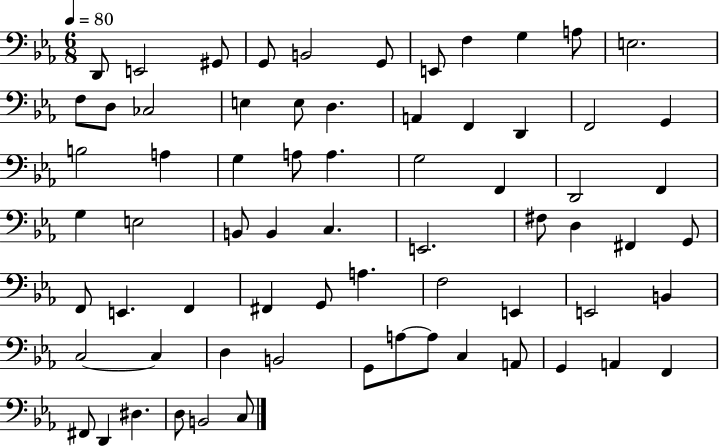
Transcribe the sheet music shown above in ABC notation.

X:1
T:
M:6/8
L:1/8
Q:1/4=80
K:Eb clef=bass
D,, =E,,4 ^G,, | G,, =B,,4 G,, | =E,, F,2 G,2 =A, | =E,6 |
F, D, _C,4 | =E,2 =E, D,3 | =A,,2 F,,2 D,,2 | F,,4 G,,2 |
=B,4 =A,2 | G,2 =A, =A,3 | G,4 F,,2 | D,,4 F,,2 |
G,2 =E,4 | =B,, =B,,2 C,3 | =E,,6 | ^F, D,2 ^F,,2 G,, |
F,, =E,,3 F,,2 | ^F,,2 G,, =A,3 | F,4 =E,,2 | =E,,4 =B,,2 |
C,4- C,2 | D,2 =B,,4 | G,, =A,- =A, C,2 =A,, | G,,2 =A,,2 F,,2 |
^F,, D,,2 ^D,3 | D, =B,,4 C, |]